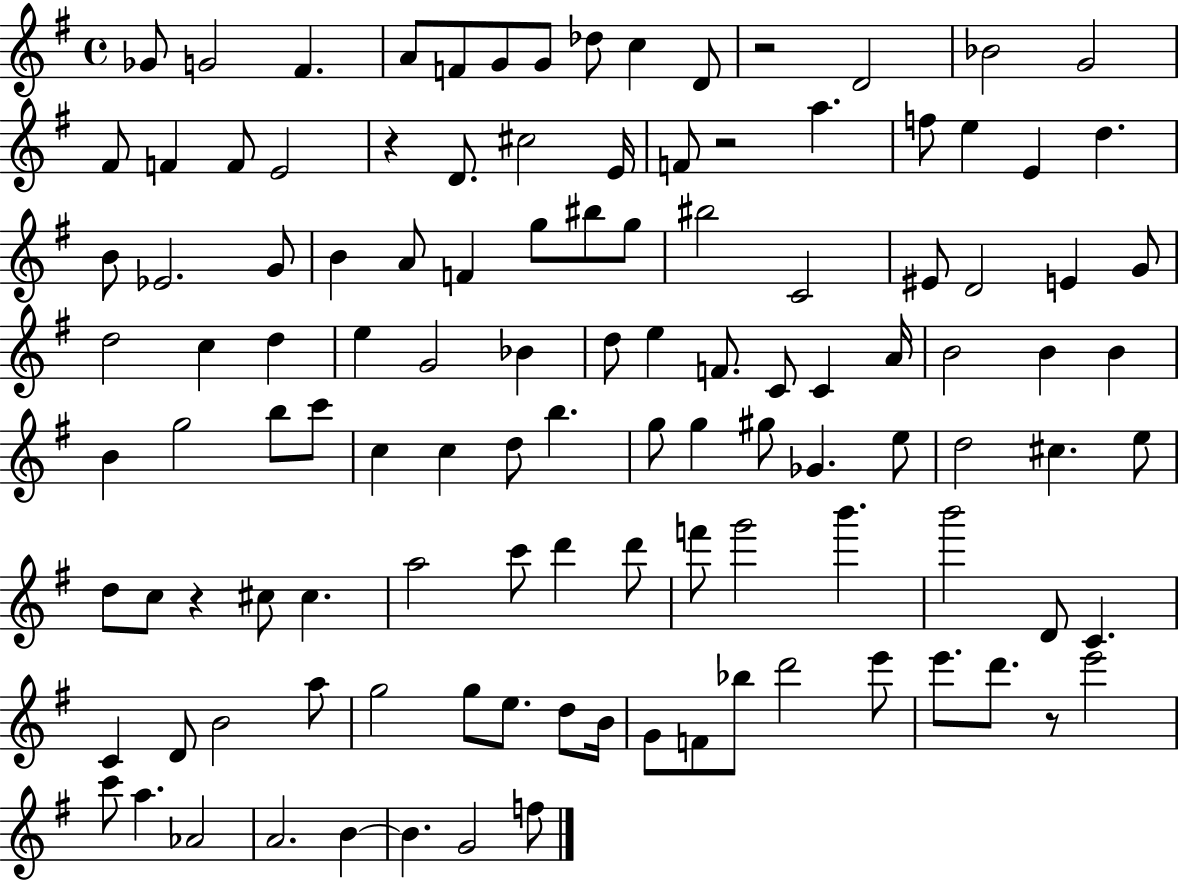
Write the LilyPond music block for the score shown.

{
  \clef treble
  \time 4/4
  \defaultTimeSignature
  \key g \major
  ges'8 g'2 fis'4. | a'8 f'8 g'8 g'8 des''8 c''4 d'8 | r2 d'2 | bes'2 g'2 | \break fis'8 f'4 f'8 e'2 | r4 d'8. cis''2 e'16 | f'8 r2 a''4. | f''8 e''4 e'4 d''4. | \break b'8 ees'2. g'8 | b'4 a'8 f'4 g''8 bis''8 g''8 | bis''2 c'2 | eis'8 d'2 e'4 g'8 | \break d''2 c''4 d''4 | e''4 g'2 bes'4 | d''8 e''4 f'8. c'8 c'4 a'16 | b'2 b'4 b'4 | \break b'4 g''2 b''8 c'''8 | c''4 c''4 d''8 b''4. | g''8 g''4 gis''8 ges'4. e''8 | d''2 cis''4. e''8 | \break d''8 c''8 r4 cis''8 cis''4. | a''2 c'''8 d'''4 d'''8 | f'''8 g'''2 b'''4. | b'''2 d'8 c'4. | \break c'4 d'8 b'2 a''8 | g''2 g''8 e''8. d''8 b'16 | g'8 f'8 bes''8 d'''2 e'''8 | e'''8. d'''8. r8 e'''2 | \break c'''8 a''4. aes'2 | a'2. b'4~ | b'4. g'2 f''8 | \bar "|."
}